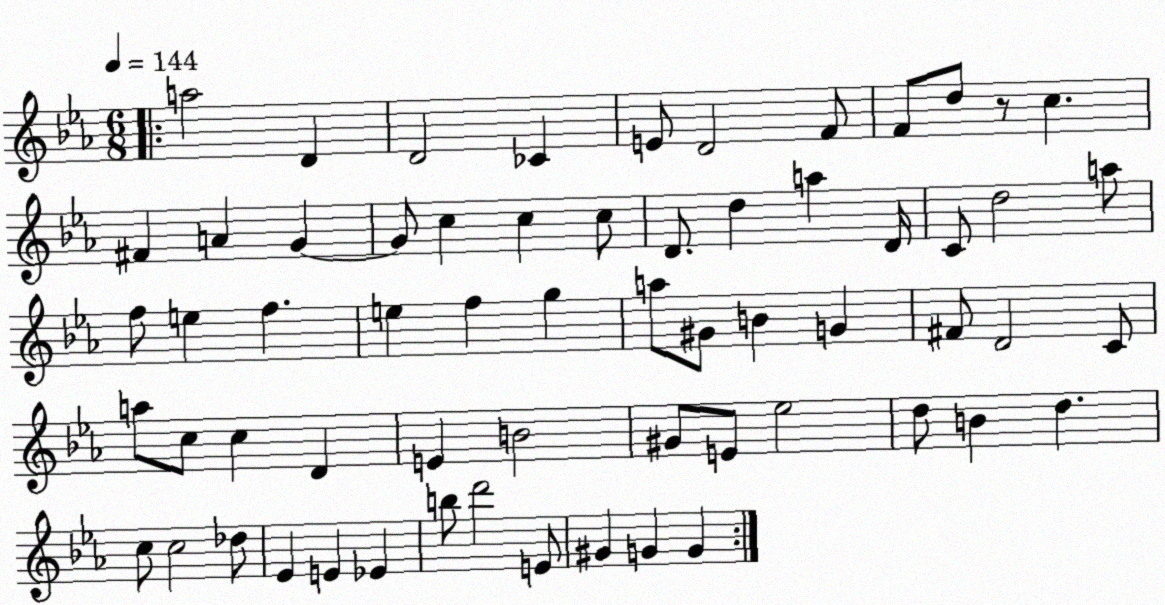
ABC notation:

X:1
T:
M:6/8
L:1/8
Q:1/4=144
K:Eb
|: =a4 D2 | D4 _C2 | =E D4 F | F d z c3 |
^F2 =A2 G2- | G c2 c2 c | D3/2 d2 =a2 D/2 | C d4 =a |
f =e2 f3 | =e2 f2 g2 | =a ^G =B2 =G2 | ^F D4 C |
=a c c2 D2 | =E2 =B4 | ^G =E _e4 | d =B2 d3 |
c c4 _d | E2 =E2 _E2 | =b d'4 =E | ^G2 =G2 =G2 :|